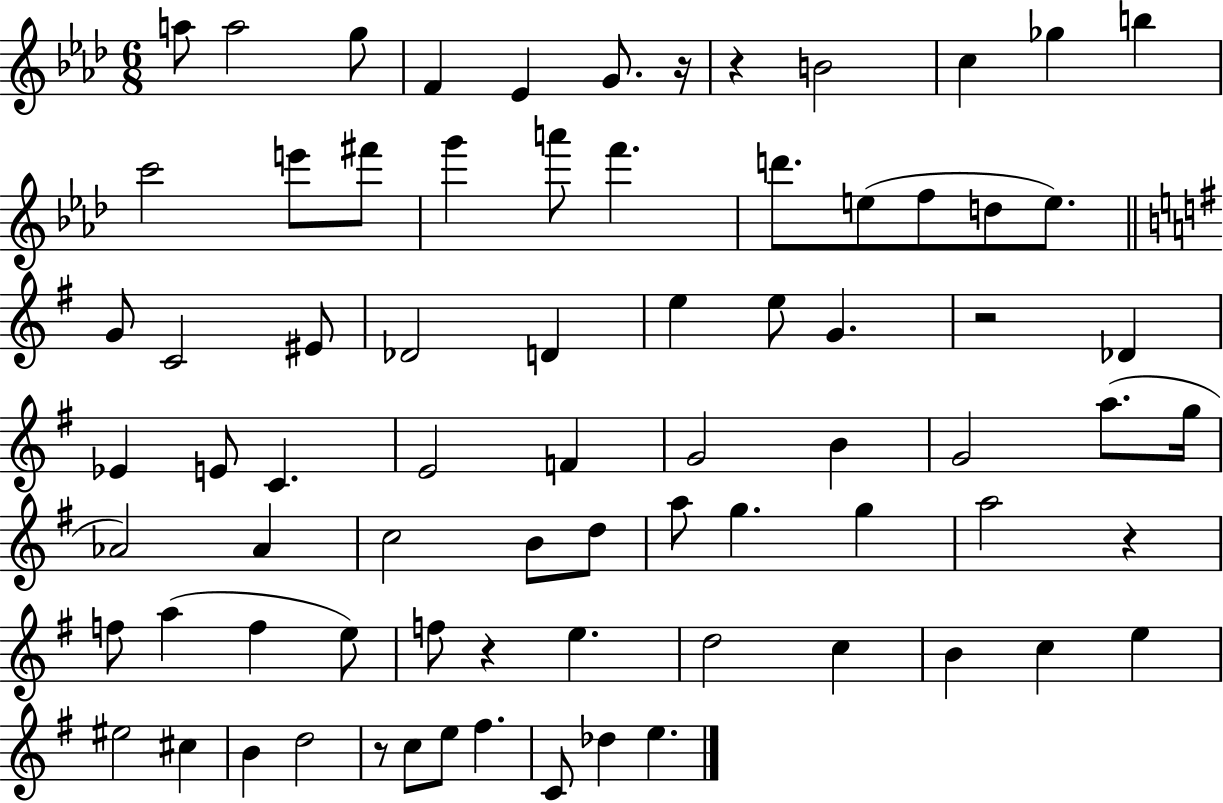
{
  \clef treble
  \numericTimeSignature
  \time 6/8
  \key aes \major
  a''8 a''2 g''8 | f'4 ees'4 g'8. r16 | r4 b'2 | c''4 ges''4 b''4 | \break c'''2 e'''8 fis'''8 | g'''4 a'''8 f'''4. | d'''8. e''8( f''8 d''8 e''8.) | \bar "||" \break \key g \major g'8 c'2 eis'8 | des'2 d'4 | e''4 e''8 g'4. | r2 des'4 | \break ees'4 e'8 c'4. | e'2 f'4 | g'2 b'4 | g'2 a''8.( g''16 | \break aes'2) aes'4 | c''2 b'8 d''8 | a''8 g''4. g''4 | a''2 r4 | \break f''8 a''4( f''4 e''8) | f''8 r4 e''4. | d''2 c''4 | b'4 c''4 e''4 | \break eis''2 cis''4 | b'4 d''2 | r8 c''8 e''8 fis''4. | c'8 des''4 e''4. | \break \bar "|."
}